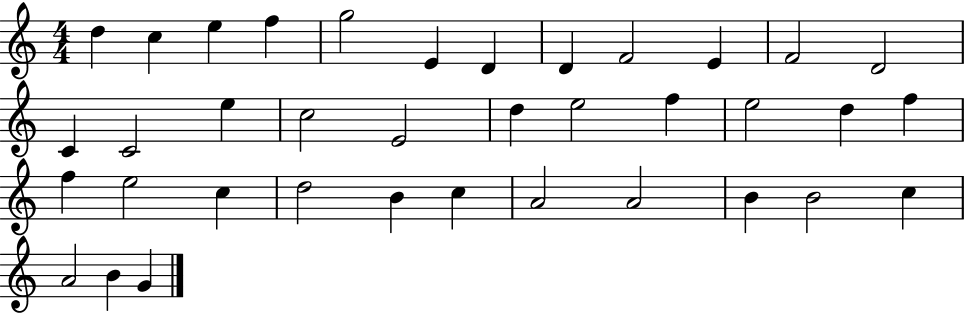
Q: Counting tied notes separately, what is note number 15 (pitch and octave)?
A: E5